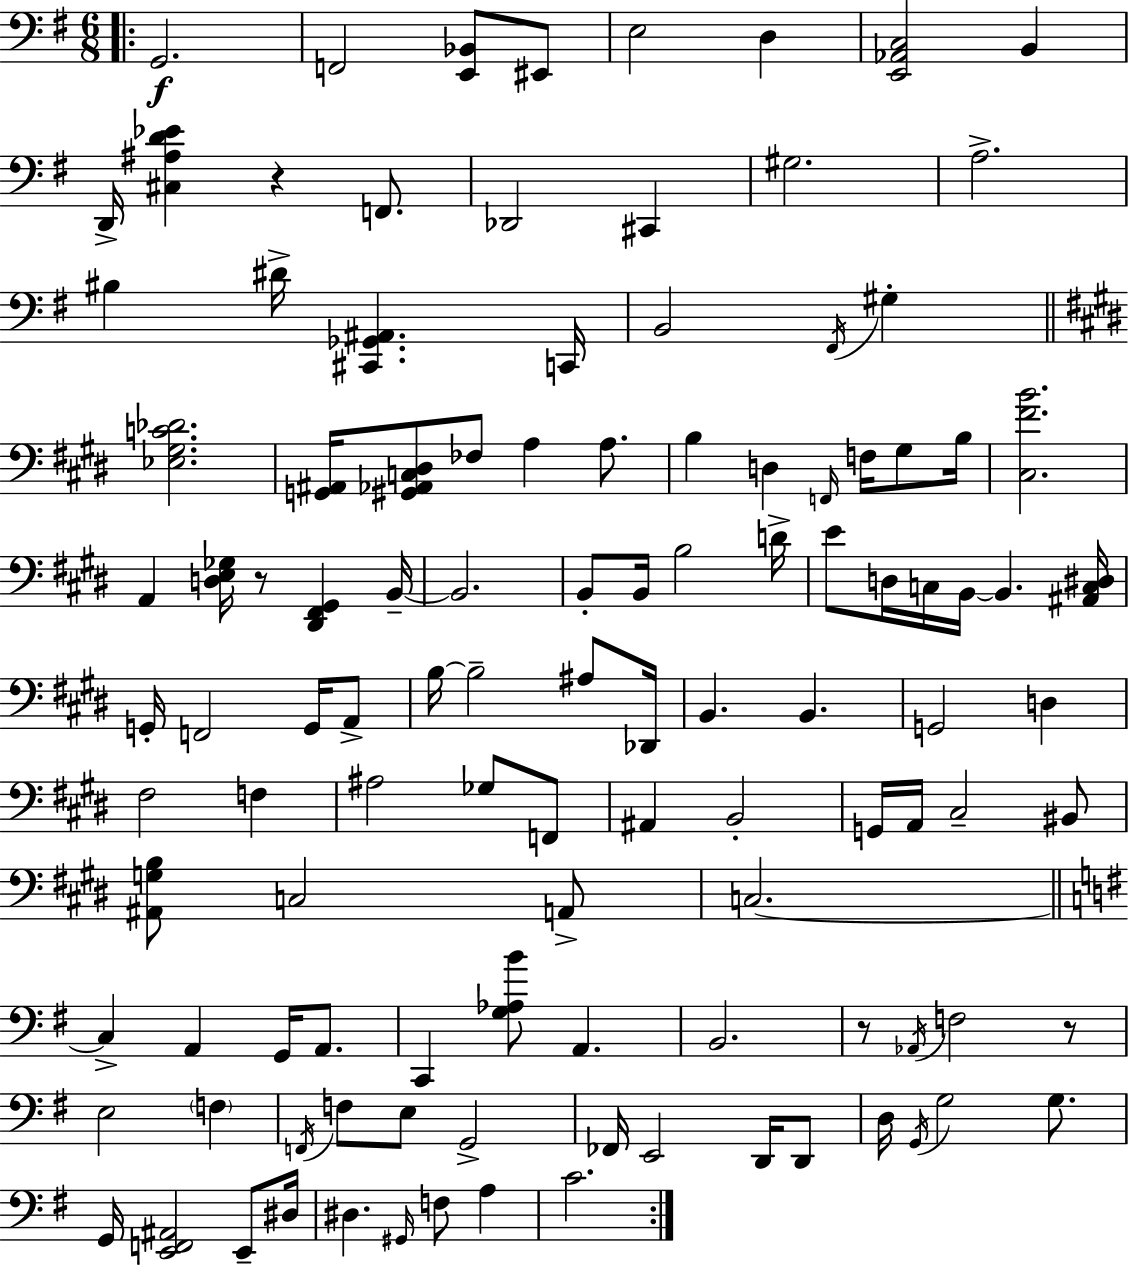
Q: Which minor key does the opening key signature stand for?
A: E minor